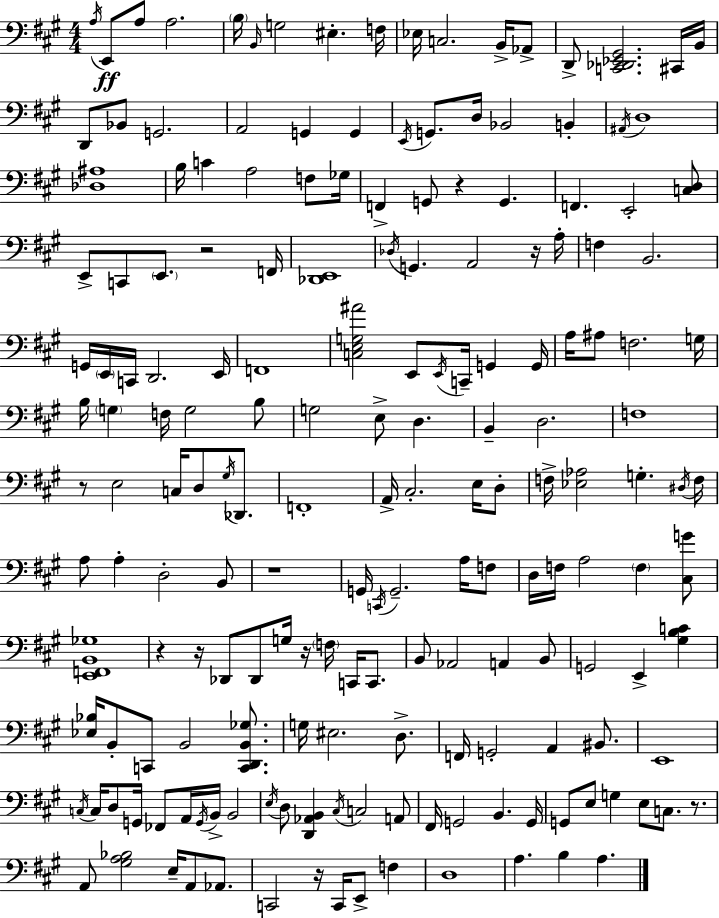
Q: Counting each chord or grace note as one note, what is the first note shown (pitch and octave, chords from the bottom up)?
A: A3